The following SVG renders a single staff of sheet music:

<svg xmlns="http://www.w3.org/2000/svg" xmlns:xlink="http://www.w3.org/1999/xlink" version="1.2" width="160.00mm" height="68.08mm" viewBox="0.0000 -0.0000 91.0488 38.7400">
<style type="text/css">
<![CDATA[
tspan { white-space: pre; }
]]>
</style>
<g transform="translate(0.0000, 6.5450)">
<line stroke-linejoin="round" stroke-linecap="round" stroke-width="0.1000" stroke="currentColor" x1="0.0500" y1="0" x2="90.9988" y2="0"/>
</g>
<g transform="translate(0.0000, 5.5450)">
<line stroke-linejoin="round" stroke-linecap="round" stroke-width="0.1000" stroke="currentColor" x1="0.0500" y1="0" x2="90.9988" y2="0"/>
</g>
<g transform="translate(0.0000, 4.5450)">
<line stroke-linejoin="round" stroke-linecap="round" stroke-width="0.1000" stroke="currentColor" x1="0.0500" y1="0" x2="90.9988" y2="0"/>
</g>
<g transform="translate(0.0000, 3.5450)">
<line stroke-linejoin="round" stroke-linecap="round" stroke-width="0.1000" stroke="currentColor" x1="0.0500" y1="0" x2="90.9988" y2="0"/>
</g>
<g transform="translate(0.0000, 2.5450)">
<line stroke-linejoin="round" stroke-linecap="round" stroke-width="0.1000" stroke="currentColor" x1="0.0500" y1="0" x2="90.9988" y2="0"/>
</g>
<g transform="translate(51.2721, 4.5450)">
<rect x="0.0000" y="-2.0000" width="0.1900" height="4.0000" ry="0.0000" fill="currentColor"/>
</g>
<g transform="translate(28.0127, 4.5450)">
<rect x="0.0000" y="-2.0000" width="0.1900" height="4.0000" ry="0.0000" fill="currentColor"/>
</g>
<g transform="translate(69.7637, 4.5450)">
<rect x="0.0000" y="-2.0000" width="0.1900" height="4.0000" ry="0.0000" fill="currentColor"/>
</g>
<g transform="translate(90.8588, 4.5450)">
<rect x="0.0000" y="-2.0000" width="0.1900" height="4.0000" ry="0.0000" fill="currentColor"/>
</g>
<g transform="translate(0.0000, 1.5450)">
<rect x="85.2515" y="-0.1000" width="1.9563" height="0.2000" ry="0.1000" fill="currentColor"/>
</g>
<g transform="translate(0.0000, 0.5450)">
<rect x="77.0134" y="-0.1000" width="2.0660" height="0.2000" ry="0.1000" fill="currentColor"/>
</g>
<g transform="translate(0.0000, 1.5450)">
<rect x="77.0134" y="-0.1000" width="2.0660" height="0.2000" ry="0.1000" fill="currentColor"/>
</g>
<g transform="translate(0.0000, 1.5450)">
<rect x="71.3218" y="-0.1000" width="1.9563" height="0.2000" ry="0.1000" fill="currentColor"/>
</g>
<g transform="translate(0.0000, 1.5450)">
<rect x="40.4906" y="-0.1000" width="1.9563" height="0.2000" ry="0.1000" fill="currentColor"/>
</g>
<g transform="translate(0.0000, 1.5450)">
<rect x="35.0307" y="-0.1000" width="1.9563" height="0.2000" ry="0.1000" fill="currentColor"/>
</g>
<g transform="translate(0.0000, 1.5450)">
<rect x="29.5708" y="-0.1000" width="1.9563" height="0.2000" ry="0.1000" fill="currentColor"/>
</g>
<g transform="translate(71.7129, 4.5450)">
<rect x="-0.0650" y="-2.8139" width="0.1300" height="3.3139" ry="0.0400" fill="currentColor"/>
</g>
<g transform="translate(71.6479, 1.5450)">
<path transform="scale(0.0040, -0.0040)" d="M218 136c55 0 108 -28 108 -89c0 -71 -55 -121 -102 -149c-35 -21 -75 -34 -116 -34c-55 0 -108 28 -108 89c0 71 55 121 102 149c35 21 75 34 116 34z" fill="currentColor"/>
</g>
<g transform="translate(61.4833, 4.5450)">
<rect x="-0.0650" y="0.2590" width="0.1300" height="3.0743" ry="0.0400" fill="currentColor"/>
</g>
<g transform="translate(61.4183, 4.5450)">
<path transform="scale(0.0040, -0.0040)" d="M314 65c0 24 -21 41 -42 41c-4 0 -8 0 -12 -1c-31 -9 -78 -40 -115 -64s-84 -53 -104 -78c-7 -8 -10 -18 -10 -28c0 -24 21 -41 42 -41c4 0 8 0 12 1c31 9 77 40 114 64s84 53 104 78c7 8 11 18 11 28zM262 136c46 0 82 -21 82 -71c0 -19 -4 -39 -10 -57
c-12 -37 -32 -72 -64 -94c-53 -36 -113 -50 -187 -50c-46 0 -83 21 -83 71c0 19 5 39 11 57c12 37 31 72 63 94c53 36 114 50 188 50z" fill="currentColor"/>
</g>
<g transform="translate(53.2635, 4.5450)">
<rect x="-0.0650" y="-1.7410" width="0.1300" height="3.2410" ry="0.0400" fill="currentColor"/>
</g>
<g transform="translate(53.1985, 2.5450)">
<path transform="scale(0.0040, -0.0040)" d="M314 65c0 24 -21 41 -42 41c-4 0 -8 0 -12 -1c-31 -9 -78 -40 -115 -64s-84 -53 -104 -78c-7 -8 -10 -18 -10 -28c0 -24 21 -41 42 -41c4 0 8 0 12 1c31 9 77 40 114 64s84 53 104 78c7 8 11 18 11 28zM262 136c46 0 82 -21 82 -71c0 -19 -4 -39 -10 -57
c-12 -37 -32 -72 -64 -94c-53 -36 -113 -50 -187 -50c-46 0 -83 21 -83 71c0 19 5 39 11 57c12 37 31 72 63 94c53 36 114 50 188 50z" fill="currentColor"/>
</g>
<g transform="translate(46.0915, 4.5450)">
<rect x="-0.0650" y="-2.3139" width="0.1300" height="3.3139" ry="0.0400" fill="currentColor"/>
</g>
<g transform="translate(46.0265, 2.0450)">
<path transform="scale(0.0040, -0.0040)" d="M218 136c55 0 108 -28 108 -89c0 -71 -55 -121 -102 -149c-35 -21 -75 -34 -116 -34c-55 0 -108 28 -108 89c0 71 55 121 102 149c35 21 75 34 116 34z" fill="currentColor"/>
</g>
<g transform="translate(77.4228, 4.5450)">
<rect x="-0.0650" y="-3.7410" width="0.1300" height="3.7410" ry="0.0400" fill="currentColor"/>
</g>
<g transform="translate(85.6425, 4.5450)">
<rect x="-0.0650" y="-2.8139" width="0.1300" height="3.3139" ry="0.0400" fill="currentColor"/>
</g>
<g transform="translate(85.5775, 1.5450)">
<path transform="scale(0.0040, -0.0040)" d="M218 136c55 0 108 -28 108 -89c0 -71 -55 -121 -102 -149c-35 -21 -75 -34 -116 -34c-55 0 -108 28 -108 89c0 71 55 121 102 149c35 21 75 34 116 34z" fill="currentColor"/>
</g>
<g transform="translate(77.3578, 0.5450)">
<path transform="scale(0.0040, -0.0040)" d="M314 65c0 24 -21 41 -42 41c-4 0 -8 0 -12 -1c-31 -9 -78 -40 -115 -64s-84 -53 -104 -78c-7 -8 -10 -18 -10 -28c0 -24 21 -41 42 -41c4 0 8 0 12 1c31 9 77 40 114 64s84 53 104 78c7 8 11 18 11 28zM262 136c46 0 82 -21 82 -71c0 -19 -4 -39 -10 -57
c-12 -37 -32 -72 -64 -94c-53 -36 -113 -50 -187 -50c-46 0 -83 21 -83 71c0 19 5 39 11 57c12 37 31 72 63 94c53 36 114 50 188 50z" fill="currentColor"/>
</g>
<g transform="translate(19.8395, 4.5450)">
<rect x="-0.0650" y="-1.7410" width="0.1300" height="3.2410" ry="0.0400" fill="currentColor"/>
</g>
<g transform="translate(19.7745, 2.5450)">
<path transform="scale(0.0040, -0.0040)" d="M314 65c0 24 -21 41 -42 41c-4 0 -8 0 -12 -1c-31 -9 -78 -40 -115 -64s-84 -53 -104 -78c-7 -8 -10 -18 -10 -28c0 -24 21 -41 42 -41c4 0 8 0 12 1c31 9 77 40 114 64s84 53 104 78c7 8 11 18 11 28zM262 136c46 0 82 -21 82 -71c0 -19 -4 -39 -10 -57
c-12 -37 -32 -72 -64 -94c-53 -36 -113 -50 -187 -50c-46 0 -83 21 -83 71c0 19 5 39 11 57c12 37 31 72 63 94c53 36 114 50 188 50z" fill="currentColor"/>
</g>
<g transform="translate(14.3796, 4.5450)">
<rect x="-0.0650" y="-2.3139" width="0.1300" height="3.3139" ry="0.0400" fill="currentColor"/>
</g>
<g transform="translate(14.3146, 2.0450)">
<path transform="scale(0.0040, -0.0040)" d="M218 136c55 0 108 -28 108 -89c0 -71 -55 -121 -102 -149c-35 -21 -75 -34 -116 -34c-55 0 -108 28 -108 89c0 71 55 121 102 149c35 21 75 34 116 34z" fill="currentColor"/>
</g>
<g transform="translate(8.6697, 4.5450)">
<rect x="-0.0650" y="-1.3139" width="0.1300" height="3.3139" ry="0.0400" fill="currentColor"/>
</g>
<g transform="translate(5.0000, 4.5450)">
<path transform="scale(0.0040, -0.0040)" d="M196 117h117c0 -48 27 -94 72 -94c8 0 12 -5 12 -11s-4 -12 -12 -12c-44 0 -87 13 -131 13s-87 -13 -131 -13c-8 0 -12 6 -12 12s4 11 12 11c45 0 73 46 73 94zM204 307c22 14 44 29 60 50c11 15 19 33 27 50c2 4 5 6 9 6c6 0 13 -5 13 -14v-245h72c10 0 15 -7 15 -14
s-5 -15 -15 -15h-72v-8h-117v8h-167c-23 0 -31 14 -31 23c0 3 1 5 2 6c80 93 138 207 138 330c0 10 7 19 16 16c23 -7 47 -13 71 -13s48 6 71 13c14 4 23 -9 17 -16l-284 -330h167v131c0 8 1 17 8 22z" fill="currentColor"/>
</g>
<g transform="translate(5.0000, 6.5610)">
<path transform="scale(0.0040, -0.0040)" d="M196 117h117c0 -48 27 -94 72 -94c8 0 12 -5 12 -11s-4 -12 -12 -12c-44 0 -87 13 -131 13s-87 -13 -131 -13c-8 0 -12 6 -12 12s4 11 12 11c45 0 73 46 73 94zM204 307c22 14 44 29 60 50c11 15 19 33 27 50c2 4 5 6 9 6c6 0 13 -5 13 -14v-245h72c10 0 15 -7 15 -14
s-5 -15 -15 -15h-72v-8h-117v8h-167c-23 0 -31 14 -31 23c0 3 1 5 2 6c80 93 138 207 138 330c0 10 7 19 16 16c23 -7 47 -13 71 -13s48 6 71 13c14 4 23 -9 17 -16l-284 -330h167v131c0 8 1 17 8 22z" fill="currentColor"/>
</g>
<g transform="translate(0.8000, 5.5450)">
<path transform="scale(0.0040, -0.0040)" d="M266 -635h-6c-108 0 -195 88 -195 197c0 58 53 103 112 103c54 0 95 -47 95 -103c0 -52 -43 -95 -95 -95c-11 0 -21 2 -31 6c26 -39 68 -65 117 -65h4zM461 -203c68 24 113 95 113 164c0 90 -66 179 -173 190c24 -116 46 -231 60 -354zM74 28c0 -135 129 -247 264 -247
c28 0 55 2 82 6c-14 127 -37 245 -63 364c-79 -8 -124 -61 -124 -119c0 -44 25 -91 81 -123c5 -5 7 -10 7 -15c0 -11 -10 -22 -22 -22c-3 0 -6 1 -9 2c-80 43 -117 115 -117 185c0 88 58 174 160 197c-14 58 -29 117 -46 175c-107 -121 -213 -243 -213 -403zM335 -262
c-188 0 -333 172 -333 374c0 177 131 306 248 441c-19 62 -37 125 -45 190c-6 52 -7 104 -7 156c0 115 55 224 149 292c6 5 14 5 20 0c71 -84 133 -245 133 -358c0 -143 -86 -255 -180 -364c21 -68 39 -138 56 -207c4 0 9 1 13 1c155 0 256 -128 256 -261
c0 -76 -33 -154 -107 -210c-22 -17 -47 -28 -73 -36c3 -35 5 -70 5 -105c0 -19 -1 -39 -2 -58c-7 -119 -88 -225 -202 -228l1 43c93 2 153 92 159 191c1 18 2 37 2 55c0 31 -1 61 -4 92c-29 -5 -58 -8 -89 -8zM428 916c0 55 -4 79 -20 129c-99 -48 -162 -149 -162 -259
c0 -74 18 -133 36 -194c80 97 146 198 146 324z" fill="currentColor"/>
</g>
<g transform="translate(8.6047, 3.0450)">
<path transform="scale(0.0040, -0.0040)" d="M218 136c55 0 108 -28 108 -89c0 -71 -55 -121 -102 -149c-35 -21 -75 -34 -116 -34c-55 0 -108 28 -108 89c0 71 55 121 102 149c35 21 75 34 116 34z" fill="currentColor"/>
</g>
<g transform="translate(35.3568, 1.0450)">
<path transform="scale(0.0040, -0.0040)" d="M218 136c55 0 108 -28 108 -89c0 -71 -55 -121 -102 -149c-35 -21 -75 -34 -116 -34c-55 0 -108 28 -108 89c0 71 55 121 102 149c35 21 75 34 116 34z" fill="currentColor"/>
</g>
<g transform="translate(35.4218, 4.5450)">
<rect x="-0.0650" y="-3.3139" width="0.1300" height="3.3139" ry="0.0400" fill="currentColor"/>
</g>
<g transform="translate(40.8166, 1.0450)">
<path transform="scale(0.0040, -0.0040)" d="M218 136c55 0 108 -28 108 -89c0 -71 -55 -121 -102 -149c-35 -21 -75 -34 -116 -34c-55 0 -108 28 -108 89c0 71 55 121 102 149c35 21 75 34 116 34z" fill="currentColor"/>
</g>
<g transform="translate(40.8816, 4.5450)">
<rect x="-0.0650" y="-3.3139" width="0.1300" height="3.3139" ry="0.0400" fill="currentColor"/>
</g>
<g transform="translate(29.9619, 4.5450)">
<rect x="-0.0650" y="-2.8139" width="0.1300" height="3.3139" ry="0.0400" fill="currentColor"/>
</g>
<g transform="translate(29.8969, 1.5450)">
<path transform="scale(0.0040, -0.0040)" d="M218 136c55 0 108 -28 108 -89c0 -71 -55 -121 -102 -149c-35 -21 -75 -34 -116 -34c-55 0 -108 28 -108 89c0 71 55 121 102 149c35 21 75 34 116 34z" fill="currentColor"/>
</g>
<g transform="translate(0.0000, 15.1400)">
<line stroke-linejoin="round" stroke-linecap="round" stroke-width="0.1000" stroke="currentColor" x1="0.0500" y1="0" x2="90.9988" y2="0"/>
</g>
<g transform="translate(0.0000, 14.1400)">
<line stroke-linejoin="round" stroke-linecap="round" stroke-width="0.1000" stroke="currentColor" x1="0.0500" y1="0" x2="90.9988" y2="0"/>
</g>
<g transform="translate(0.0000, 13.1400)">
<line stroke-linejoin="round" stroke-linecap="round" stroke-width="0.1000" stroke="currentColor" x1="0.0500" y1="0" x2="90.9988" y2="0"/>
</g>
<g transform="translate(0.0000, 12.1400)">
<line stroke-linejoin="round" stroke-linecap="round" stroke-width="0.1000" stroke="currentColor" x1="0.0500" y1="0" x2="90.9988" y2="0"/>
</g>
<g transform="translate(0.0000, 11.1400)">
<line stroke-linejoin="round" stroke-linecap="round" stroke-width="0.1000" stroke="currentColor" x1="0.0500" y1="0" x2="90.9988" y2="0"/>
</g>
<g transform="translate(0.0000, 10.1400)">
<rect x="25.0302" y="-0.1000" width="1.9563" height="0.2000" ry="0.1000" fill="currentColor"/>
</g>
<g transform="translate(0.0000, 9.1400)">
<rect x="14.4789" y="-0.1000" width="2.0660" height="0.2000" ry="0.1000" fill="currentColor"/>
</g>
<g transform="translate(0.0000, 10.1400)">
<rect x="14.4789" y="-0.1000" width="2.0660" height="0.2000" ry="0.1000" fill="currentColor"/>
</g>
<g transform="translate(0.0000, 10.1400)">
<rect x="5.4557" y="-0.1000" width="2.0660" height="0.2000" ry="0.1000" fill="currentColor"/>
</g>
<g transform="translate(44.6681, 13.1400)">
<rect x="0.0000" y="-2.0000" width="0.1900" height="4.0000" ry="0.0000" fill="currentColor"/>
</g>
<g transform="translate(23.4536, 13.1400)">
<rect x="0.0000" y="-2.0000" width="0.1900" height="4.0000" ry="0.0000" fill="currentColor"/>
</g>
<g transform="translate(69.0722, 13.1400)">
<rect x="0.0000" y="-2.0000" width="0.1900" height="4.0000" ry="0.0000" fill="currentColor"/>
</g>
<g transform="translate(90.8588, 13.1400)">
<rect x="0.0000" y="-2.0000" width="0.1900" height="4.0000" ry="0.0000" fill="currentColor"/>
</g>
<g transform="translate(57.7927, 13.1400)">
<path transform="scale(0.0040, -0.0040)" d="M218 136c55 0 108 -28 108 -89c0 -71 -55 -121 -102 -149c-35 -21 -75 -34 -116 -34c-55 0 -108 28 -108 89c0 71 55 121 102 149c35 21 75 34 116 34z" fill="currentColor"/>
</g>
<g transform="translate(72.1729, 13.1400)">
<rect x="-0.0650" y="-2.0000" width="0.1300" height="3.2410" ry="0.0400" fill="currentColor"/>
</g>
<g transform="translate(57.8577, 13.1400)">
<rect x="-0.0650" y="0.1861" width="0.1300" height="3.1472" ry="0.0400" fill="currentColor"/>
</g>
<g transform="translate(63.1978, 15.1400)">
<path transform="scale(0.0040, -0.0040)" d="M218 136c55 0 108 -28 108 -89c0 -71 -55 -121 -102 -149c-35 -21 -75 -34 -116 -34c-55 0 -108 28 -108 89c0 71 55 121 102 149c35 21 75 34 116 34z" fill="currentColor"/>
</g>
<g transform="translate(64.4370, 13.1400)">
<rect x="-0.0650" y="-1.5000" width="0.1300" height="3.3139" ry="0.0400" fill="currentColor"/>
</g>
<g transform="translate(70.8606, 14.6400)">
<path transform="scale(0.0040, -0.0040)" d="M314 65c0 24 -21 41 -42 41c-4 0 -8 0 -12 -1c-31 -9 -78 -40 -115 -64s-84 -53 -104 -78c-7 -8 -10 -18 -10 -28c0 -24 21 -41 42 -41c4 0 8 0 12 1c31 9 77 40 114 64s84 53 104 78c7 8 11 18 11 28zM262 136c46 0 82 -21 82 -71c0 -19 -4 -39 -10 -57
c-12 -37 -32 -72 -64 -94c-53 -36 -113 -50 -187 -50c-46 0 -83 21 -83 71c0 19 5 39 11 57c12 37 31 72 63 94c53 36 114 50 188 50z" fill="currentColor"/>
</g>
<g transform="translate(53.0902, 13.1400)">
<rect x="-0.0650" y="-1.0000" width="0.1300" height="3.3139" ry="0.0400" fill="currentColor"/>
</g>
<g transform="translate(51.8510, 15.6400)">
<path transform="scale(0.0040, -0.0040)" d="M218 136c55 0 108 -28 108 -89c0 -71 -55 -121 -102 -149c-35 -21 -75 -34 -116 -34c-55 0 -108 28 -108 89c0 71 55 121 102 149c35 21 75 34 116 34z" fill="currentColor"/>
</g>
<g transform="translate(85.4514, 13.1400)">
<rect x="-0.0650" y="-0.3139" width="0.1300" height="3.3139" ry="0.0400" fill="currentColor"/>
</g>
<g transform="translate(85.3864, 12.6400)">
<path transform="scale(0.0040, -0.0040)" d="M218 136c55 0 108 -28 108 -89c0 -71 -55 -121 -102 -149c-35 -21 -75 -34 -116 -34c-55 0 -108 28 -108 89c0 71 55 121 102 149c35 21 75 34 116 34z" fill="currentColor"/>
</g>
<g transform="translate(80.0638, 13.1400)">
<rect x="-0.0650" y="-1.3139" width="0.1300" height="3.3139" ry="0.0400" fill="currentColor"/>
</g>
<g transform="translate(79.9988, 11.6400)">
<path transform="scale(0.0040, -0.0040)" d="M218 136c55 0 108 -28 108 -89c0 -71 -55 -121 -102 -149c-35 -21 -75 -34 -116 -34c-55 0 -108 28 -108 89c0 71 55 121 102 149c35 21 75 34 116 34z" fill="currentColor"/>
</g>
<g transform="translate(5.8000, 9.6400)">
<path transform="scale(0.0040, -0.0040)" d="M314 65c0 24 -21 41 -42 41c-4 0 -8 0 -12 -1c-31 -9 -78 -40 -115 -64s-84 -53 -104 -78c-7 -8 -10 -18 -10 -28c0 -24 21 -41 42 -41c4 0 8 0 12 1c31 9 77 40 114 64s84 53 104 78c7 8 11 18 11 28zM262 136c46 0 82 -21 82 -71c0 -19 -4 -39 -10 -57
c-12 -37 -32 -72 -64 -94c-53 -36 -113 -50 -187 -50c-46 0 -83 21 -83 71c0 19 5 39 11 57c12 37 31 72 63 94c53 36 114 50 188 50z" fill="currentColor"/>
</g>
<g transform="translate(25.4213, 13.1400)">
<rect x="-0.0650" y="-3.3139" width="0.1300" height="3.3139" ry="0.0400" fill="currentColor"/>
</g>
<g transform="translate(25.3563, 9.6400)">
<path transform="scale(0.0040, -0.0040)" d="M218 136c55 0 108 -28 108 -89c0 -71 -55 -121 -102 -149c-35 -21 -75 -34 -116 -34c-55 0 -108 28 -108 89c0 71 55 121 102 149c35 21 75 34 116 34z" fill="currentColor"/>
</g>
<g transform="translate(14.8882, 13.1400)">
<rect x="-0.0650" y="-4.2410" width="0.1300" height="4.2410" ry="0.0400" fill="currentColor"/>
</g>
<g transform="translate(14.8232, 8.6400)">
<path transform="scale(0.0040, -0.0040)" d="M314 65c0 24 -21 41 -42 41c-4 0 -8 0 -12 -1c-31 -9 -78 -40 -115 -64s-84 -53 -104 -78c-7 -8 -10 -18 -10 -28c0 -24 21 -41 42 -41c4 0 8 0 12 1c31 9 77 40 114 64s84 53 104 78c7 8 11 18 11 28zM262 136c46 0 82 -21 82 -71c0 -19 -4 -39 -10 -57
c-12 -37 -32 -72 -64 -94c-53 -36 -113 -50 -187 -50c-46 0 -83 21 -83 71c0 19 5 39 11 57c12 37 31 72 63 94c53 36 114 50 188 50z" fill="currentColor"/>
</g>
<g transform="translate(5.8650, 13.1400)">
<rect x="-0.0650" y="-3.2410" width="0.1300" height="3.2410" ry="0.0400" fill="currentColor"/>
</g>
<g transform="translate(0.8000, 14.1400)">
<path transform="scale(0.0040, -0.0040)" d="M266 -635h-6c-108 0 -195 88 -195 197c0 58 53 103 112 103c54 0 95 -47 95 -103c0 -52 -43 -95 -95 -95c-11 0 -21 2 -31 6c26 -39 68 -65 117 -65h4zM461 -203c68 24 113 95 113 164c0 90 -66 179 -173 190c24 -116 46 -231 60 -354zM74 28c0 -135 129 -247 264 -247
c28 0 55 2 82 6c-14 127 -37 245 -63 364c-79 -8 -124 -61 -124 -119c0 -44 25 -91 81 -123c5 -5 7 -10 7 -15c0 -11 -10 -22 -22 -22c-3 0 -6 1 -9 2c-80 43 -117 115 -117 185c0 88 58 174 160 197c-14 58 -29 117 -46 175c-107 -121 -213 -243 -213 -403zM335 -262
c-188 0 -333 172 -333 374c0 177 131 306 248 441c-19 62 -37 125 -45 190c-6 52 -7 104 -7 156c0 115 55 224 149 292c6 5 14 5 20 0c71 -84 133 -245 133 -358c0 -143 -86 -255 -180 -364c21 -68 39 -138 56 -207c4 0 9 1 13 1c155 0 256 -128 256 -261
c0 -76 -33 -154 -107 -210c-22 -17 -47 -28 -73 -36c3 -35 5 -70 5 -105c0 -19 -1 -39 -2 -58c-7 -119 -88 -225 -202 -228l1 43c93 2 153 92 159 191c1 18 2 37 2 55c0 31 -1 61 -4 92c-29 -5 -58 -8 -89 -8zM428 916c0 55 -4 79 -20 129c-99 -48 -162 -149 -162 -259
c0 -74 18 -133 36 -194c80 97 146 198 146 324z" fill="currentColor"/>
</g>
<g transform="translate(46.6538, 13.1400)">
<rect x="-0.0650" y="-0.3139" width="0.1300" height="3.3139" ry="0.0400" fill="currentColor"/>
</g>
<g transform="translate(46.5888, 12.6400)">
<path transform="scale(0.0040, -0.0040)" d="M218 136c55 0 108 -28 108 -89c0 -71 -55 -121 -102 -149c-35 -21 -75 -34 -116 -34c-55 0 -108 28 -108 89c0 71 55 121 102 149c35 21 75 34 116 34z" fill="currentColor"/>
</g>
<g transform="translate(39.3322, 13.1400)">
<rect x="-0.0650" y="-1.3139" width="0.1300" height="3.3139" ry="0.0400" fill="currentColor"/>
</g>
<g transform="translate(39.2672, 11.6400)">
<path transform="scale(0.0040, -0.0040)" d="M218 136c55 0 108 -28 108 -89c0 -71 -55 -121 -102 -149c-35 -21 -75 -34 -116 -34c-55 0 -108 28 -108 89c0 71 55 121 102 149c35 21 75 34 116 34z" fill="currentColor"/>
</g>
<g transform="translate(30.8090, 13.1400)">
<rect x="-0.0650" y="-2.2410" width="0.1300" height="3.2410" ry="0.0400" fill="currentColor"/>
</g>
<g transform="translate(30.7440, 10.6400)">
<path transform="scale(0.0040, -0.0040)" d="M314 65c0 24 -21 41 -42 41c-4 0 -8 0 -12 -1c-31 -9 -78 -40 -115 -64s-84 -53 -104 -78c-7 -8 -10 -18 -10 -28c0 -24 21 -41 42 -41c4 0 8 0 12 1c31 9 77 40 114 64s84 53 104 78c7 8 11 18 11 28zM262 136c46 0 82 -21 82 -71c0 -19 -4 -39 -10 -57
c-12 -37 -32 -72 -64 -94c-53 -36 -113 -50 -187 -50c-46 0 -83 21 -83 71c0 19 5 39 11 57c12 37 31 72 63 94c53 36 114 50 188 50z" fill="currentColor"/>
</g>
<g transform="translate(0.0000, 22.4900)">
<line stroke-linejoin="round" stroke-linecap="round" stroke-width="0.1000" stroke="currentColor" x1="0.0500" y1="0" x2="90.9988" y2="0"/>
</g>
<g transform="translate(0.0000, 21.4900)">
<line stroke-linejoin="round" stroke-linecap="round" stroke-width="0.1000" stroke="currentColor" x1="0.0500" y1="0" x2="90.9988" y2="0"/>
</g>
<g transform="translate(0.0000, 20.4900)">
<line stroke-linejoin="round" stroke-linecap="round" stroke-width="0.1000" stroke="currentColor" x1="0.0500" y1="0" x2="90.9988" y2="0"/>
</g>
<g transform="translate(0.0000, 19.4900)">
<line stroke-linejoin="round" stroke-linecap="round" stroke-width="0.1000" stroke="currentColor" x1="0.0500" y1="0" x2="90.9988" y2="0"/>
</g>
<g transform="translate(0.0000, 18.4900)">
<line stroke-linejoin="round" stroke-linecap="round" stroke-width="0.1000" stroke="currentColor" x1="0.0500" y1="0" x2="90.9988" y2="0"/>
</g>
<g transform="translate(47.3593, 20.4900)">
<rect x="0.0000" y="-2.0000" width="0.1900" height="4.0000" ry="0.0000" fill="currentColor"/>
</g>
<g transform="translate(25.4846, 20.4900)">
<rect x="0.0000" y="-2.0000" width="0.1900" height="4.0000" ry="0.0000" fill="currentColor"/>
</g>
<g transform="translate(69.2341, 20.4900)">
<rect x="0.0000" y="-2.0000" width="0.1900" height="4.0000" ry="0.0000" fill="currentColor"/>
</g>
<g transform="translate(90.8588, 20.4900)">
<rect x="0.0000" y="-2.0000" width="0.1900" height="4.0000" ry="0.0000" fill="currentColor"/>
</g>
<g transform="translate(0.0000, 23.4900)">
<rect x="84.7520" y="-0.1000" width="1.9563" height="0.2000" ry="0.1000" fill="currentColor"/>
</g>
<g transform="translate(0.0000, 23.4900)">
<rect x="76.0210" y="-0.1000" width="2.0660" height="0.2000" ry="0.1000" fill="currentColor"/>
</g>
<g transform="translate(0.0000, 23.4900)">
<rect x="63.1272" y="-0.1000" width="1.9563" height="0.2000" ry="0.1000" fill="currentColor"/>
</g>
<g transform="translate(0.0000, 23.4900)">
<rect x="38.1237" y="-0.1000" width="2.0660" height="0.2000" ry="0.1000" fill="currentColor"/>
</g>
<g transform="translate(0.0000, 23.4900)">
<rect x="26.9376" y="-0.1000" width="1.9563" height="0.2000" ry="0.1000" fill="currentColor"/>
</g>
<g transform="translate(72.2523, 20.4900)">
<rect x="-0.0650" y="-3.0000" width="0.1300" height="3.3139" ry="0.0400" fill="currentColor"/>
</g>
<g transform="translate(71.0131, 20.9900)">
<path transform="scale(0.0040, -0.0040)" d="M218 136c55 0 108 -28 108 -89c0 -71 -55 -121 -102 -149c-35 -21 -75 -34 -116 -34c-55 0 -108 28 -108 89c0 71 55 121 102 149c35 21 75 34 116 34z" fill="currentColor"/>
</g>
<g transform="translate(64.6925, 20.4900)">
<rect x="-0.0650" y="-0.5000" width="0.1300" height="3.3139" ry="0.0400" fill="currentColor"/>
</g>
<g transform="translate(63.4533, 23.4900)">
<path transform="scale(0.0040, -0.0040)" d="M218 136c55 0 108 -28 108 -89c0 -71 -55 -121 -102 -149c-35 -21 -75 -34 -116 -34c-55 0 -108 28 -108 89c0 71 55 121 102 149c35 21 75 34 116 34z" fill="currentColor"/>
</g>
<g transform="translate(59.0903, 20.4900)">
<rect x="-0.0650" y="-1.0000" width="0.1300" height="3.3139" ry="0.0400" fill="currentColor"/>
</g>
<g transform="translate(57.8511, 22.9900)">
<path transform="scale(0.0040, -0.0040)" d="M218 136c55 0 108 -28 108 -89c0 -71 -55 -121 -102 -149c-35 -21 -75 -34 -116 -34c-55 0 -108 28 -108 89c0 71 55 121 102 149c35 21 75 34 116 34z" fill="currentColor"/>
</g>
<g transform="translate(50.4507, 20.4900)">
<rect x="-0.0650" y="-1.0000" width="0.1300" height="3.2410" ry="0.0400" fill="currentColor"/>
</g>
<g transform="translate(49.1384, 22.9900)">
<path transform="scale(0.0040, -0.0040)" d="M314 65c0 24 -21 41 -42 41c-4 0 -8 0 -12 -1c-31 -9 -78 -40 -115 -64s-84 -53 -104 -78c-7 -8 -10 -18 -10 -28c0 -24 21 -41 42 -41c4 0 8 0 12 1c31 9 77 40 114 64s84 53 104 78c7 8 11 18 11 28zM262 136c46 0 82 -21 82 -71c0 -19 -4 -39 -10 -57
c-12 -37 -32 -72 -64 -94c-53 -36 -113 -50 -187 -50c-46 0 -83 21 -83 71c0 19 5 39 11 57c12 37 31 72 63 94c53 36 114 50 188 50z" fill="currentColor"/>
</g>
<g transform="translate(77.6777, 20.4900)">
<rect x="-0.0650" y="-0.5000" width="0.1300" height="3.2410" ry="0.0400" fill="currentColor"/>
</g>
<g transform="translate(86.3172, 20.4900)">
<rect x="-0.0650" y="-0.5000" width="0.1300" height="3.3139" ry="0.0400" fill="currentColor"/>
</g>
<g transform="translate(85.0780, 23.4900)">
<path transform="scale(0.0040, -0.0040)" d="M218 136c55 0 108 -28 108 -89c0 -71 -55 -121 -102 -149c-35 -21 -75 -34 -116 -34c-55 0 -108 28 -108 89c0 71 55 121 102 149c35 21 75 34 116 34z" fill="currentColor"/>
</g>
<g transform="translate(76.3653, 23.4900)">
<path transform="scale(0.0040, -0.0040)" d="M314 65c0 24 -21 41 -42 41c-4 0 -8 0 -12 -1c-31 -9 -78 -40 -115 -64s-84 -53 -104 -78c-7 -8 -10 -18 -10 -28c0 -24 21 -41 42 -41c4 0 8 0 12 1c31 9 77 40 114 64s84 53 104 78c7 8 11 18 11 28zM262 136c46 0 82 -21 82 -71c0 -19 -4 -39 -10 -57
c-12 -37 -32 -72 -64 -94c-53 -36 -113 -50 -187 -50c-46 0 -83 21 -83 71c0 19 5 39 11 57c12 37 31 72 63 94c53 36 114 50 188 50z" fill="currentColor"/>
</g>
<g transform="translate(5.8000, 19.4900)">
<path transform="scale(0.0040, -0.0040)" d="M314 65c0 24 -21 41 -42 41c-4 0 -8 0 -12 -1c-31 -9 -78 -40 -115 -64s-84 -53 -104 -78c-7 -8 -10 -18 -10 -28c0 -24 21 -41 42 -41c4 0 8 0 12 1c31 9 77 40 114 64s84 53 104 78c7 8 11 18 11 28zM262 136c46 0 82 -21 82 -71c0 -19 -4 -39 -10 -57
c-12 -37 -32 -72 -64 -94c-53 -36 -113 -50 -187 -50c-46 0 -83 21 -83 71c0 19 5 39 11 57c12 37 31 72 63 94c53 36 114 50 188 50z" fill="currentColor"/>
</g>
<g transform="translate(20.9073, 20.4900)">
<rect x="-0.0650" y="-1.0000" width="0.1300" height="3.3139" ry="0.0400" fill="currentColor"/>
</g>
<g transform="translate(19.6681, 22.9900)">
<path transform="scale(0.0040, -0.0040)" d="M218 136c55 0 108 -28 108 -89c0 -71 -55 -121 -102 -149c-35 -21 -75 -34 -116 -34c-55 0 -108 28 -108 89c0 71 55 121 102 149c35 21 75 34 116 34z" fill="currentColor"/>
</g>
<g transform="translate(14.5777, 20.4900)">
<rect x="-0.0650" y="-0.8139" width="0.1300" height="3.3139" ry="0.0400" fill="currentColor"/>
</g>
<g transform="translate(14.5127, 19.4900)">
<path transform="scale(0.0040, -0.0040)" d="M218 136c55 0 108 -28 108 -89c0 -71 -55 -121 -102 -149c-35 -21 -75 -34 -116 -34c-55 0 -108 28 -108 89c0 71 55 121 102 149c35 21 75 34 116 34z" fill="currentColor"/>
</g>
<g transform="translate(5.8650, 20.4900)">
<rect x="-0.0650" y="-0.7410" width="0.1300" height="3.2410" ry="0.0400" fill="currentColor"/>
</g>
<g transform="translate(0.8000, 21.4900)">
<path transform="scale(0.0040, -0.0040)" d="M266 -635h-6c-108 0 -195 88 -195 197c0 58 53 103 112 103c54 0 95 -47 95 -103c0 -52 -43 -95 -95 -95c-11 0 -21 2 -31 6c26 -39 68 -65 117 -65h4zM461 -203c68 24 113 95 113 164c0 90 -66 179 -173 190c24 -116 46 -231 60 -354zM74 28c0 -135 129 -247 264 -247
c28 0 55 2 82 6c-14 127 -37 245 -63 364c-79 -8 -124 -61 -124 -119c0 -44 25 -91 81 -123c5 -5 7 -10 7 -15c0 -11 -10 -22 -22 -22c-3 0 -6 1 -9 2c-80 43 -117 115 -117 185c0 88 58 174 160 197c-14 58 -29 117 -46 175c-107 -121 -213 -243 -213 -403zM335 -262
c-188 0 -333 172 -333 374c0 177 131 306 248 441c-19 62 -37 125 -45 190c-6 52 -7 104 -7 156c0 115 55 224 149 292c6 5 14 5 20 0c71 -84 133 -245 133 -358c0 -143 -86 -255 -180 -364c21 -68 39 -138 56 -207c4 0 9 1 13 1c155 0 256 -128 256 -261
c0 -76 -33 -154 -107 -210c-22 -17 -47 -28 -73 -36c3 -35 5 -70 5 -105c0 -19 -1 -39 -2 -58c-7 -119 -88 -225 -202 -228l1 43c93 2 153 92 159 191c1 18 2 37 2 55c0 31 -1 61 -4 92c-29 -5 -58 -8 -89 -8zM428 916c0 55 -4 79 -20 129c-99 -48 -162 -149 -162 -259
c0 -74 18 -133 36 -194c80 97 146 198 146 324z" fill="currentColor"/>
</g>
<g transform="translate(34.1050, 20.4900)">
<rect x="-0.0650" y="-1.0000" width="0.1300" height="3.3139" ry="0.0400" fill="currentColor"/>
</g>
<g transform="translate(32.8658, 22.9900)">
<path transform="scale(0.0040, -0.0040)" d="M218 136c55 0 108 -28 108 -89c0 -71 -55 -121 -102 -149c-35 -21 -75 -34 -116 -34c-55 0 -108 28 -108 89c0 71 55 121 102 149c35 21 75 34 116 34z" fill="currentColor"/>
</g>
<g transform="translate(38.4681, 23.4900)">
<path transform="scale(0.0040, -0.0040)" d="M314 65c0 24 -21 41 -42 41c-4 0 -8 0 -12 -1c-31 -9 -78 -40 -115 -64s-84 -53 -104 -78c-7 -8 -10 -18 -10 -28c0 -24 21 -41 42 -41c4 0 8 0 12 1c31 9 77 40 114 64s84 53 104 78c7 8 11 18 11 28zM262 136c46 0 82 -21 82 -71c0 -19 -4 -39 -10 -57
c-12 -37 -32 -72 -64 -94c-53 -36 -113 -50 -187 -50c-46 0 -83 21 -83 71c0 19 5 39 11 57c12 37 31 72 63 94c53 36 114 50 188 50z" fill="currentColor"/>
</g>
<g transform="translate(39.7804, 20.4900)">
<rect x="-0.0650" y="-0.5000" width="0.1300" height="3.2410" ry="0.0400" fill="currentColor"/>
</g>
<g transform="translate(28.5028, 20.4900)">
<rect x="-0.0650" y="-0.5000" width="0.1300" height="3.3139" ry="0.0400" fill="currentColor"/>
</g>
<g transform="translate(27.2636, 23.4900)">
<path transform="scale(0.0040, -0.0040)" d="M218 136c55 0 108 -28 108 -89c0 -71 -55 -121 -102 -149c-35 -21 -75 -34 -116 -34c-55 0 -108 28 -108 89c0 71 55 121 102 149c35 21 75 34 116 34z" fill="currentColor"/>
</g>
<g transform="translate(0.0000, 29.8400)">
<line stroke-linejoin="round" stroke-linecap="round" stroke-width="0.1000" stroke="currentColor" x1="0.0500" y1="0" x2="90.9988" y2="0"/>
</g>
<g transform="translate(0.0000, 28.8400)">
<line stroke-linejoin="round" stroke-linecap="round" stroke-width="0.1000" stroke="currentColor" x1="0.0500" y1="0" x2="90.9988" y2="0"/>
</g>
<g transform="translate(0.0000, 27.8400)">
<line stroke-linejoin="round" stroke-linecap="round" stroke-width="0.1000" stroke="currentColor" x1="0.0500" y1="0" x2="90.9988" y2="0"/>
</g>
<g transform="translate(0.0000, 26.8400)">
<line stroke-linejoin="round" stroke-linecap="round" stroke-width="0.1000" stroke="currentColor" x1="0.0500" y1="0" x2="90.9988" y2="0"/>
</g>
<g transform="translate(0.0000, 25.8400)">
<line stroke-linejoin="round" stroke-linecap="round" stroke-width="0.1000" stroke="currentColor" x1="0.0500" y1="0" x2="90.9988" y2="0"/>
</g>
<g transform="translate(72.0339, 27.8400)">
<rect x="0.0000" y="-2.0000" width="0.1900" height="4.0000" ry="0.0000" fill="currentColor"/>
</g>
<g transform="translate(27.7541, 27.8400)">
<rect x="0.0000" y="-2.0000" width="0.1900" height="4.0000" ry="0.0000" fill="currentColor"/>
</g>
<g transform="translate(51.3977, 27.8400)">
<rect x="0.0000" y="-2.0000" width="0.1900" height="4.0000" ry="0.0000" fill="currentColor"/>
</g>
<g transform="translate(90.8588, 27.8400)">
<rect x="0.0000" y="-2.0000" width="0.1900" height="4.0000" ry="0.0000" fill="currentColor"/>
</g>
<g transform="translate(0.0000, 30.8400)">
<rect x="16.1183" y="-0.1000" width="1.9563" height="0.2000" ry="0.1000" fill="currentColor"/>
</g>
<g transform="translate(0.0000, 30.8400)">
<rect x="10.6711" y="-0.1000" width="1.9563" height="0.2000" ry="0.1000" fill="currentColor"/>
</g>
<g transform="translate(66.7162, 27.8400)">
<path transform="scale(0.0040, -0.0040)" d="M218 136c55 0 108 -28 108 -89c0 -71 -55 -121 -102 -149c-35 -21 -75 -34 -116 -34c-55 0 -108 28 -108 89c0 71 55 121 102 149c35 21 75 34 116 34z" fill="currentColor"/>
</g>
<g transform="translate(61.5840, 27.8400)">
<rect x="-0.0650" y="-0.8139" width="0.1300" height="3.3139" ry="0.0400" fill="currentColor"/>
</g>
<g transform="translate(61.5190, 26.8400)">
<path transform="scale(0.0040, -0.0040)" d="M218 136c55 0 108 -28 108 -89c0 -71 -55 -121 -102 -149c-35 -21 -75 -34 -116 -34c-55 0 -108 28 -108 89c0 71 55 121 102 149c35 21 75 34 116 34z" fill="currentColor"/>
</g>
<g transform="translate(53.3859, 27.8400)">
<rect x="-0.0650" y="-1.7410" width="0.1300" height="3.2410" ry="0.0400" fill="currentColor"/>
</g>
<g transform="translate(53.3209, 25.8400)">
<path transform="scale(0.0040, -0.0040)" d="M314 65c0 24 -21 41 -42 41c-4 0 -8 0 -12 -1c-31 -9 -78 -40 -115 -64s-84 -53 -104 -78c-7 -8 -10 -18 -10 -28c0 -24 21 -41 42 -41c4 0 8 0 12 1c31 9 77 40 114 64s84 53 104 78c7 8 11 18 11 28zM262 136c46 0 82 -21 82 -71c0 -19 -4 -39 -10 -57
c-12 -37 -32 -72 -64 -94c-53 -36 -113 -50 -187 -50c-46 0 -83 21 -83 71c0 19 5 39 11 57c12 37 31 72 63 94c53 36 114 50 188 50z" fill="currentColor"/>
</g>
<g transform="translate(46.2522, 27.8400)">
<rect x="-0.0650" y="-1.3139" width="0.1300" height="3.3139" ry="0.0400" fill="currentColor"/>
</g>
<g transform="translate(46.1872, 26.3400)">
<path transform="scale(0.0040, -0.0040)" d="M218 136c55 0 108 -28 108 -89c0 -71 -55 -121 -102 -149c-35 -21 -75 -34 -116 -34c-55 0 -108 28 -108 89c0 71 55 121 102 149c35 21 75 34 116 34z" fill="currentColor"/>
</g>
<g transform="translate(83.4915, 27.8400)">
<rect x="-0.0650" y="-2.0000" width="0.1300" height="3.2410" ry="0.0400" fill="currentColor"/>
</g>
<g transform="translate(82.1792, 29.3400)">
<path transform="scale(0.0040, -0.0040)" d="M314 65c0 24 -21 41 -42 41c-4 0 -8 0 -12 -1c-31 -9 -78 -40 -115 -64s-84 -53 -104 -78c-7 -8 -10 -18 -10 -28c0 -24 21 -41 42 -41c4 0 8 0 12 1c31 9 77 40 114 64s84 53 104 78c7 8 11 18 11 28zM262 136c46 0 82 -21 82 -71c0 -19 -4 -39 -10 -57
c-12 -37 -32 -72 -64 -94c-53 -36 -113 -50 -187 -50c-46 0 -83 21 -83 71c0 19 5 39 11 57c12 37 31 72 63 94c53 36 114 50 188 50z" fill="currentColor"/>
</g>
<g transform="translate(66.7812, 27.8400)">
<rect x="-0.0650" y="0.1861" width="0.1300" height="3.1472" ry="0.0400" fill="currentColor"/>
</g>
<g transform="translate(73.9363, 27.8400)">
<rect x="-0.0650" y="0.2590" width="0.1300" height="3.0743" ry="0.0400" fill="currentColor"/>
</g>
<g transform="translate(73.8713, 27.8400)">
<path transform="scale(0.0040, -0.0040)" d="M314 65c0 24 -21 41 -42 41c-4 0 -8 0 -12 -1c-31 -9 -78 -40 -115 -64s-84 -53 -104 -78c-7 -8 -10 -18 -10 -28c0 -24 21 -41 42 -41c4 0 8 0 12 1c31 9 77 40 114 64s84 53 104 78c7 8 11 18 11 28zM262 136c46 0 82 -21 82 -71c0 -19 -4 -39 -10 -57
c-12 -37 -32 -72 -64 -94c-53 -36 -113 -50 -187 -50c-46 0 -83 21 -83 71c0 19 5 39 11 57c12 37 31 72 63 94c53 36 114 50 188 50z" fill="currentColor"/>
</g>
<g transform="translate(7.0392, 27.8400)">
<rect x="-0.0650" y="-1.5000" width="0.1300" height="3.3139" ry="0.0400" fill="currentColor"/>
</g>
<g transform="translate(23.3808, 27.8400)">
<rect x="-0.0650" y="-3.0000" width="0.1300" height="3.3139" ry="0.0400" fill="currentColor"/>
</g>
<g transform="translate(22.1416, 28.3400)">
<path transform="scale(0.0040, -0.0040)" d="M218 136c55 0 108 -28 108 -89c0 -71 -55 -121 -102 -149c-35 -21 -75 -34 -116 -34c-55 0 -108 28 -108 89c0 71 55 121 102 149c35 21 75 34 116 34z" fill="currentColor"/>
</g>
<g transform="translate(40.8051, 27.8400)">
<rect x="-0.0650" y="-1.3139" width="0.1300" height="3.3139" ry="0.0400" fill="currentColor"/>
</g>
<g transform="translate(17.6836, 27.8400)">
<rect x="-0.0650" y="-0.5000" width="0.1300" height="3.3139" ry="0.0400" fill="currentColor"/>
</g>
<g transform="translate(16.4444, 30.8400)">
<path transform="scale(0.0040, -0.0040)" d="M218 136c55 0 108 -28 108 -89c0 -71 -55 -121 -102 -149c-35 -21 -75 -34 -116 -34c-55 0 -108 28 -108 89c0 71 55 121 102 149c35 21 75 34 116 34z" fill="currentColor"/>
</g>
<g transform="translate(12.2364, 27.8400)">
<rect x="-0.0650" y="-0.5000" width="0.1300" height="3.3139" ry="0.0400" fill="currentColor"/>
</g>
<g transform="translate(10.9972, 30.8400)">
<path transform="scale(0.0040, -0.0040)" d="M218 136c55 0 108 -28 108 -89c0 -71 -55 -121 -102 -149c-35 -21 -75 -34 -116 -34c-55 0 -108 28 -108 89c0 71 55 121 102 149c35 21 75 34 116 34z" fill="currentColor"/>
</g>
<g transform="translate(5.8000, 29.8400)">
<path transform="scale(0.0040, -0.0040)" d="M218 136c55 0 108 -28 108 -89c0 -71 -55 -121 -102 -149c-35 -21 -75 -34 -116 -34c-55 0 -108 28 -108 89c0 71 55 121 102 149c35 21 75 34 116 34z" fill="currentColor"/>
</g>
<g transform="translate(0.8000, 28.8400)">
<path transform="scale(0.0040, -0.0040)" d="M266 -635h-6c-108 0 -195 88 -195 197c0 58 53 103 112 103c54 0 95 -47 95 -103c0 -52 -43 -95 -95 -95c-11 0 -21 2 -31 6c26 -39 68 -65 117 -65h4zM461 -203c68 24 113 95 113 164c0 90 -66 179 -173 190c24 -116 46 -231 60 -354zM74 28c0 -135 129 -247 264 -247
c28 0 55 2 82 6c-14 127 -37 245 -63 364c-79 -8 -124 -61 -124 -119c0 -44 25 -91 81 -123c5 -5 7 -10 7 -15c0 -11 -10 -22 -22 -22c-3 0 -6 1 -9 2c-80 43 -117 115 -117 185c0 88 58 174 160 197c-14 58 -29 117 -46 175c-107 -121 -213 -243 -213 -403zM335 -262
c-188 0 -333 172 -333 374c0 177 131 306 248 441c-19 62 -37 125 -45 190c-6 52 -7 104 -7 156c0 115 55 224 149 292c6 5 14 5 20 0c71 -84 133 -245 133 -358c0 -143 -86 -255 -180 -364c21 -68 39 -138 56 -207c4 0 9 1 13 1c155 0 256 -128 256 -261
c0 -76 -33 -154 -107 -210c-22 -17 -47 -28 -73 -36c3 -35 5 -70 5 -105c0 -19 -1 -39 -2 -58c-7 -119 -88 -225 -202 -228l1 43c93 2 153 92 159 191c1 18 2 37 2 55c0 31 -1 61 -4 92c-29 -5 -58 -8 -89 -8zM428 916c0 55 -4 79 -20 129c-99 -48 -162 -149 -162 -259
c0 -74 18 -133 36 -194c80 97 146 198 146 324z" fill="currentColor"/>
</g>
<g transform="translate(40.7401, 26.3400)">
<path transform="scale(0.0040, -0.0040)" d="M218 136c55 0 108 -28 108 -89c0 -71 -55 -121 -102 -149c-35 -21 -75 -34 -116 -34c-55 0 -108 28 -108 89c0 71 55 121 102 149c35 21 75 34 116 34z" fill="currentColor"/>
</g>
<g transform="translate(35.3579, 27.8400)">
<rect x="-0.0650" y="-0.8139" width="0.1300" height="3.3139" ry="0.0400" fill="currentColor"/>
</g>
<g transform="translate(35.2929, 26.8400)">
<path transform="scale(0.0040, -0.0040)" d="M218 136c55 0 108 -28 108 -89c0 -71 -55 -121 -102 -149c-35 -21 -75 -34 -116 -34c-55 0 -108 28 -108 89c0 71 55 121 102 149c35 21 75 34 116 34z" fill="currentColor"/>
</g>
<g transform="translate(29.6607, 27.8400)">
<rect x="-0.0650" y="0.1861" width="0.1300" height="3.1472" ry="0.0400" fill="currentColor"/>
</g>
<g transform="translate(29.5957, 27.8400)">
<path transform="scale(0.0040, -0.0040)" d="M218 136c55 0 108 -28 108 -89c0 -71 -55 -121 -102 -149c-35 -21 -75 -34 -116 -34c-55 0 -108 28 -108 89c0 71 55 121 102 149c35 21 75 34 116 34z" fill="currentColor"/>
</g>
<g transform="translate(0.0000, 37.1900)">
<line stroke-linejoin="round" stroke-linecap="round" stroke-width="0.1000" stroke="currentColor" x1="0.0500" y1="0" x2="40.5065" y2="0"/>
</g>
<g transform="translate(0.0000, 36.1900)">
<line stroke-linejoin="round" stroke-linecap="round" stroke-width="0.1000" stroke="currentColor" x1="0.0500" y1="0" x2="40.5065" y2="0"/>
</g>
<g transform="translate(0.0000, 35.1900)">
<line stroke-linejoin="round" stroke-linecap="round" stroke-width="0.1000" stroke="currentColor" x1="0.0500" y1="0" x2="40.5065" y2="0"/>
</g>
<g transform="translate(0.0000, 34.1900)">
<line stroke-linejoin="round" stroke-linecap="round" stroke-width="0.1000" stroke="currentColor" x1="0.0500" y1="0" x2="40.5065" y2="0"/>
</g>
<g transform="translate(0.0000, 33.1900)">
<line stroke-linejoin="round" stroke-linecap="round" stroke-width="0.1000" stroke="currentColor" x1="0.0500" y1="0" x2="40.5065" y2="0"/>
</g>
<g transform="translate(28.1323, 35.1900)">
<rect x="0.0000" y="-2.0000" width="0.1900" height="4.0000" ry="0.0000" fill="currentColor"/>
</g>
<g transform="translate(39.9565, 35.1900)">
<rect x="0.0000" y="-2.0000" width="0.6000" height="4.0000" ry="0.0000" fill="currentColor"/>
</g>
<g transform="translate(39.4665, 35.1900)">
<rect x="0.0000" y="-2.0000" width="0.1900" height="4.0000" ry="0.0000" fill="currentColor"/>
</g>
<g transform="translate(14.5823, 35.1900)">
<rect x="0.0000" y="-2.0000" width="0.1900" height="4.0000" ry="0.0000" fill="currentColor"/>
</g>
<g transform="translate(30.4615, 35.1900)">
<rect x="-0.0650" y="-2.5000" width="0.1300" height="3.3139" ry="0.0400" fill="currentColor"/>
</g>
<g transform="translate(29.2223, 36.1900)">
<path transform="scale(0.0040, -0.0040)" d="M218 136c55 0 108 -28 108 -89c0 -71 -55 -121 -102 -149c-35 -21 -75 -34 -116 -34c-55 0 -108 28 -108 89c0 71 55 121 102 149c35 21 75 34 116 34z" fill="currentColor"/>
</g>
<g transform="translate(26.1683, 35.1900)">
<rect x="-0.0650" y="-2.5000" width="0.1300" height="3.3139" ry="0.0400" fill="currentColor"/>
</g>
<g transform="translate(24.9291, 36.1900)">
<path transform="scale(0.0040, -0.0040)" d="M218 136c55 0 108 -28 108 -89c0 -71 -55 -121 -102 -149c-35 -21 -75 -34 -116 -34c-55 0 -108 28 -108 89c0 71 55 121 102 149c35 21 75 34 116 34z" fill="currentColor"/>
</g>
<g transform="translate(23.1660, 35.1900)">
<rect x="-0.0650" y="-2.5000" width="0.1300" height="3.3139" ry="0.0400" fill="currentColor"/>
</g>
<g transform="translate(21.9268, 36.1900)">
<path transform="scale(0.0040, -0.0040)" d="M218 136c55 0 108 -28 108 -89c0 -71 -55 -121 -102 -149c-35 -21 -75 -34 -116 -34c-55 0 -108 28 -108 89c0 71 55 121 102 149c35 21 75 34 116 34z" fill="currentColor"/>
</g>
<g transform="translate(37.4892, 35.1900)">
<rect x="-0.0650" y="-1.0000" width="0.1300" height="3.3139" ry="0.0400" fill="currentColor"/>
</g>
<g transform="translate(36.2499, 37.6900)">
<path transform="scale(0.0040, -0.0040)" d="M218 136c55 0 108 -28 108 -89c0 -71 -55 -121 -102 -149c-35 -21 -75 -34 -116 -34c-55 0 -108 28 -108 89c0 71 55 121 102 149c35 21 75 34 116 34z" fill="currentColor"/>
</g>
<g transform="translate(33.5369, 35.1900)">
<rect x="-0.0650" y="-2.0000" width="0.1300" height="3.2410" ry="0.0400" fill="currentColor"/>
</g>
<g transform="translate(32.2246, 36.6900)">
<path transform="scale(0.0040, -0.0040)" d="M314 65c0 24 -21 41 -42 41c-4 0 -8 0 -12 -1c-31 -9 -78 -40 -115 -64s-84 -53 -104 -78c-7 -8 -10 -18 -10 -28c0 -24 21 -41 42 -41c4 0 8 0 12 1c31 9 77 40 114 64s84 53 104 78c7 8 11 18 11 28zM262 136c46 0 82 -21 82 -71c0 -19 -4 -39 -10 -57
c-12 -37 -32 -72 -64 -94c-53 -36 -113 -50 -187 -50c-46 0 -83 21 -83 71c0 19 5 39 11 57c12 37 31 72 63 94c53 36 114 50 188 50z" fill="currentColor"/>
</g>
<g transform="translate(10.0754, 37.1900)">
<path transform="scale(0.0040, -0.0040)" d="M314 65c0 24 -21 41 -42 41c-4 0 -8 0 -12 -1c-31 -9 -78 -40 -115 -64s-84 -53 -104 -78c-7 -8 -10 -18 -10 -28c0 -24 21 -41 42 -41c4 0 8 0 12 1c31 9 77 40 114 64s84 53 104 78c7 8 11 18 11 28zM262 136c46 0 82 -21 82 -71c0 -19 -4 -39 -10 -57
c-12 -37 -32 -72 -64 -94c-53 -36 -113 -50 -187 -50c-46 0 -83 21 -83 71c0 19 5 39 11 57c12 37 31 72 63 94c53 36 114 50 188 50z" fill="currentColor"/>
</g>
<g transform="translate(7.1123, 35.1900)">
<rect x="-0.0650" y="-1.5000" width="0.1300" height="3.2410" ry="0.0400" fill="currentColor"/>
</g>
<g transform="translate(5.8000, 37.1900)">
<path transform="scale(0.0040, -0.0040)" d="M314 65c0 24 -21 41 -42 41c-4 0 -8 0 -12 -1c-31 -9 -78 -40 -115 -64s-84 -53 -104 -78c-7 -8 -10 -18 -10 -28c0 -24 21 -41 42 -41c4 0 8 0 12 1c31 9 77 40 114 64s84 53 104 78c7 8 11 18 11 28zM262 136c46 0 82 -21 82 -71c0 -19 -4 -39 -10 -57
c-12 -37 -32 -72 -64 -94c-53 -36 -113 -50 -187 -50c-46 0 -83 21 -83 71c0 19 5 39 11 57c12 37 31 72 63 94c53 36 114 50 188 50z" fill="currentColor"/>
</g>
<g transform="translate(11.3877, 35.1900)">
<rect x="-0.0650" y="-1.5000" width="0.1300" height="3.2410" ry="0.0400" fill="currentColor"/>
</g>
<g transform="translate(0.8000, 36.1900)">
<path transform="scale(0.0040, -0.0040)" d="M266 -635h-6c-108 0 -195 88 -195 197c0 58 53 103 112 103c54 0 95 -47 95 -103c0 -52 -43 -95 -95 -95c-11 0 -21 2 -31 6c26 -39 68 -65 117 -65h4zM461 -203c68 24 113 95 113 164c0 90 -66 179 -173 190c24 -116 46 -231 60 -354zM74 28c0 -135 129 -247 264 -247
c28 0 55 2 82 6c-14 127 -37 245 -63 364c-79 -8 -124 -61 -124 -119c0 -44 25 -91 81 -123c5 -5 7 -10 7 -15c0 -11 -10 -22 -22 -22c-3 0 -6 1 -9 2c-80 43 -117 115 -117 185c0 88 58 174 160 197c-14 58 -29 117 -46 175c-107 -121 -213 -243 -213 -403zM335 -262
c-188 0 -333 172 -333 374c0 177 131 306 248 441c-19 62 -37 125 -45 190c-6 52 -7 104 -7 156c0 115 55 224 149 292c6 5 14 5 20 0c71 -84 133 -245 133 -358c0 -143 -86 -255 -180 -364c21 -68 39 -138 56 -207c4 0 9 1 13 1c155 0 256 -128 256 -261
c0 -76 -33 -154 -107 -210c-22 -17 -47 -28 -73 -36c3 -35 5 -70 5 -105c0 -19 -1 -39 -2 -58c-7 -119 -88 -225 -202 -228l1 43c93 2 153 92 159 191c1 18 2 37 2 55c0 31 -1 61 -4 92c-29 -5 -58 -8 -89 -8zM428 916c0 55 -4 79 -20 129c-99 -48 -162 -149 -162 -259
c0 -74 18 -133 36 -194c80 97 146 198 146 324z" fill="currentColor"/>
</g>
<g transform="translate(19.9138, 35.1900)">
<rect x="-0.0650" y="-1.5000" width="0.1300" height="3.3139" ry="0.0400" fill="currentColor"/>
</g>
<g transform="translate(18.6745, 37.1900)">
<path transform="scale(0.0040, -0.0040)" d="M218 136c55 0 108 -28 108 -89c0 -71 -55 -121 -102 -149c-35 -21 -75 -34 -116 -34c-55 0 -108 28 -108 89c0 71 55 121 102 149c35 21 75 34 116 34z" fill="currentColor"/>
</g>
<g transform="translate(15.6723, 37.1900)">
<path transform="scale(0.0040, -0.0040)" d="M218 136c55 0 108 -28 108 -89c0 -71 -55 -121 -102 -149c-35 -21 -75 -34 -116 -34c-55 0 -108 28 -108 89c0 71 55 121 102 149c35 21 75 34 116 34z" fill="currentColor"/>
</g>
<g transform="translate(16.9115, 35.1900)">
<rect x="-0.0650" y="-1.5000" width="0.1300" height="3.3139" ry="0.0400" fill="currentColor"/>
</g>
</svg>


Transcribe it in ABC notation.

X:1
T:
M:4/4
L:1/8
K:C
e2 g2 f4 | a2 b2 b2 g2 | f4 B4 | a2 c'4 a2 |
b4 d'4 | b2 g4 e2 | c2 D2 B2 E2 | F4 e2 c2 |
d4 d2 D2 | C2 D2 C4 | D4 D2 C2 | A2 C4 C2 |
E2 C2 C2 A2 | B2 d2 e2 e2 | f4 d2 B2 | B4 F4 |
E4 E4 | E2 E2 G2 G2 | G2 F4 D2 |]